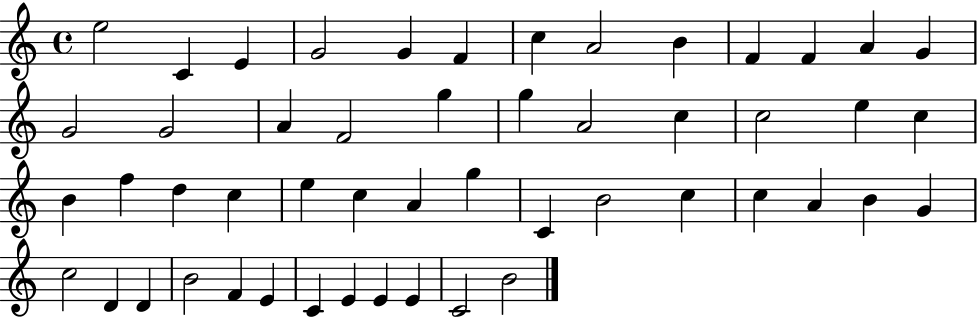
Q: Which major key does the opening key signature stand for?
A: C major